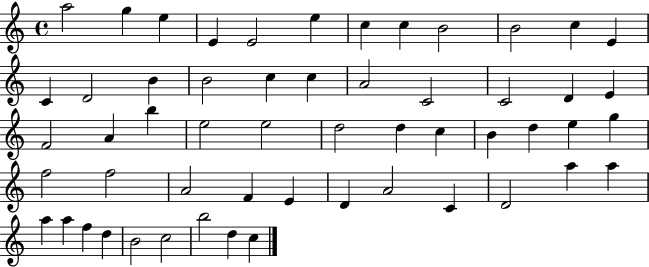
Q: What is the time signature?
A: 4/4